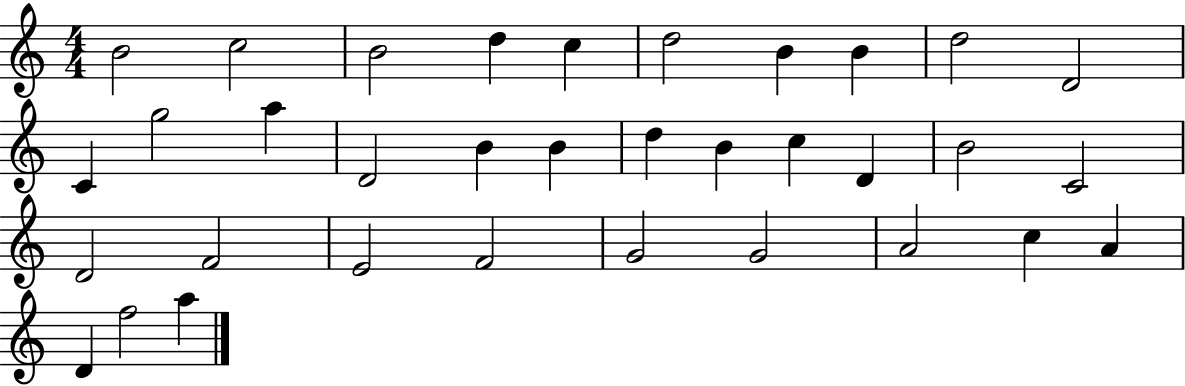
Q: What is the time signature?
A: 4/4